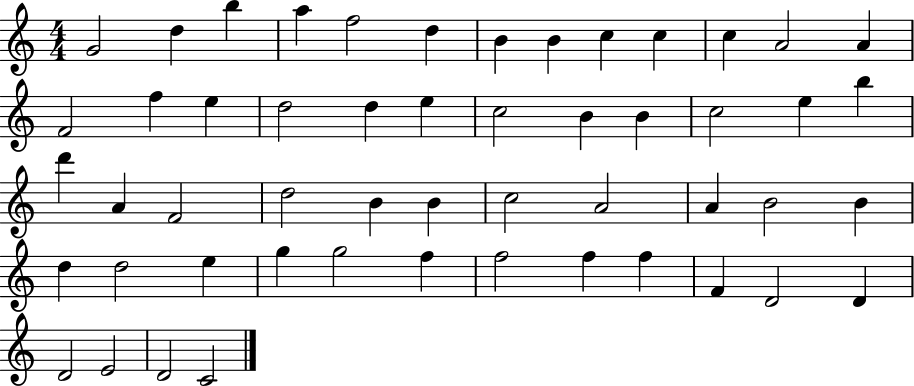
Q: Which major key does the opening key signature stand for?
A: C major